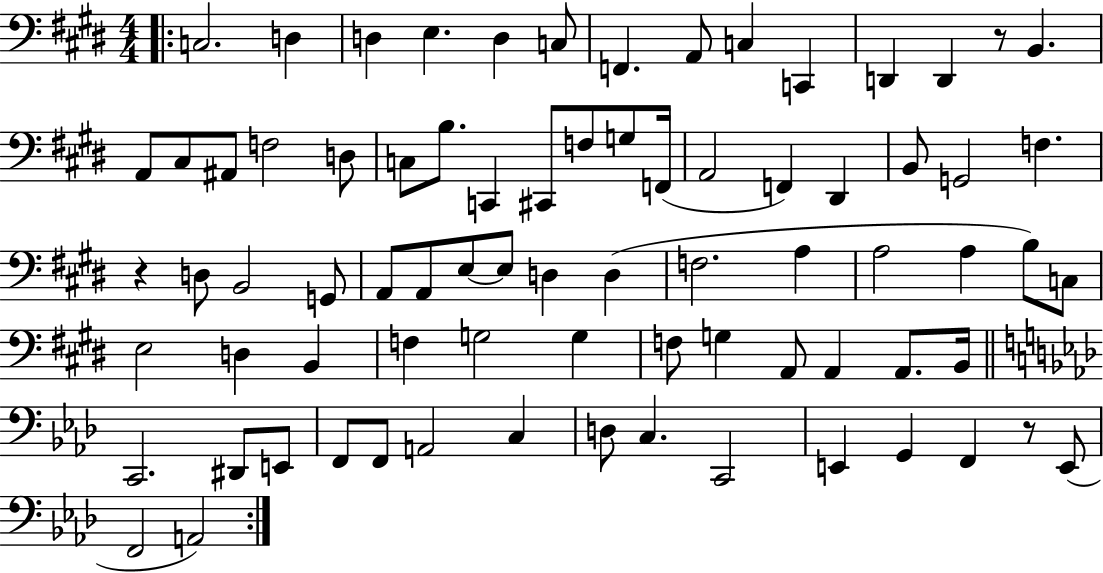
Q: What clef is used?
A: bass